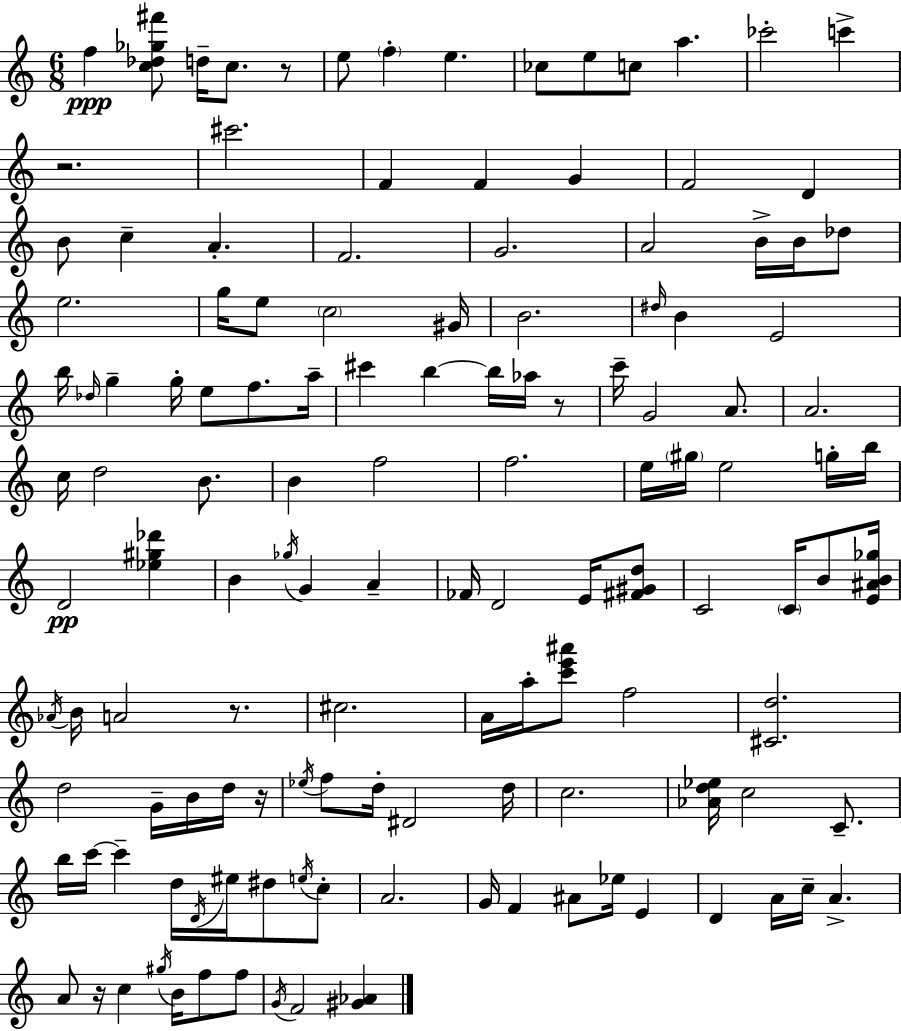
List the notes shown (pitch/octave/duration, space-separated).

F5/q [C5,Db5,Gb5,F#6]/e D5/s C5/e. R/e E5/e F5/q E5/q. Cb5/e E5/e C5/e A5/q. Cb6/h C6/q R/h. C#6/h. F4/q F4/q G4/q F4/h D4/q B4/e C5/q A4/q. F4/h. G4/h. A4/h B4/s B4/s Db5/e E5/h. G5/s E5/e C5/h G#4/s B4/h. {D#5/s} B4/q E4/h B5/s {Db5/s} G5/q G5/s E5/e F5/e. A5/s C#6/q B5/q B5/s Ab5/s R/e C6/s G4/h A4/e. A4/h. C5/s D5/h B4/e. B4/q F5/h F5/h. E5/s G#5/s E5/h G5/s B5/s D4/h [Eb5,G#5,Db6]/q B4/q {Gb5/s} G4/q A4/q Fb4/s D4/h E4/s [F#4,G#4,D5]/e C4/h C4/s B4/e [E4,A#4,B4,Gb5]/s {Ab4/s} B4/s A4/h R/e. C#5/h. A4/s A5/s [C6,E6,A#6]/e F5/h [C#4,D5]/h. D5/h G4/s B4/s D5/s R/s {Eb5/s} F5/e D5/s D#4/h D5/s C5/h. [Ab4,D5,Eb5]/s C5/h C4/e. B5/s C6/s C6/q D5/s {D4/s} E#5/s D#5/e {E5/s} C5/e A4/h. G4/s F4/q A#4/e Eb5/s E4/q D4/q A4/s C5/s A4/q. A4/e R/s C5/q {G#5/s} B4/s F5/e F5/e {G4/s} F4/h [G#4,Ab4]/q